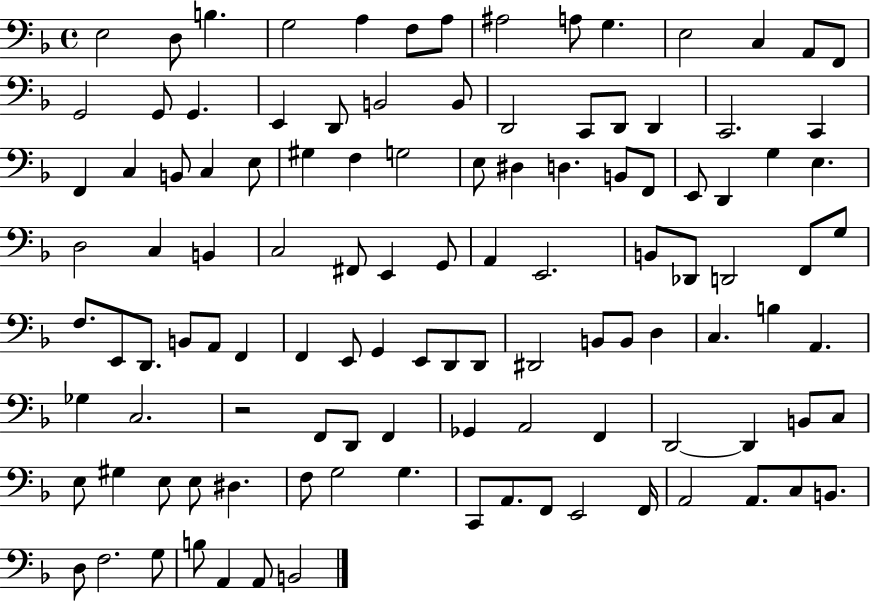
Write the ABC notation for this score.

X:1
T:
M:C
L:1/8
K:F clef=bass
E,4 D, =B,3 | G,4 A,2 F, A, | ^A,4 =A, G,3 | E,4 C,2 A,, F,, |
G,,4 G,, G,,3 | E,,2 D,, =B,,4 =B,, | D,,4 C,, D,, D,,2 | C,,6 C,,2 |
F,,2 C,2 =B,, C,2 E, | ^G,2 F,2 =G,4 | E, ^D,2 =D,3 =B,, F,, | E,, D,,2 G,2 E,3 |
D,4 C,2 =B,,2 | C,4 ^F,, E,,2 G,, | A,,2 E,,6 | =B,, _D,, =D,,4 F,, G, |
F,3/2 E,, D,,3/2 =B,, A,, F,,2 | F,,2 E,, G,,2 E,, D,, D,, | ^D,,4 =B,, =B,, =D,2 | C,3 =B,2 A,,3 |
_G,2 C,6 | z4 F,, D,, F,,2 | _G,,2 A,,4 F,,2 | D,,4- D,,2 =B,, C, |
E, ^G,2 E, E, ^D,3 | F, G,4 G,3 | C,, A,,3/2 F,, E,,4 F,,/2 | A,,4 A,,3/2 C, =B,,3/2 |
D, F,6 G, | =B, A,,2 A,, =B,,4 |]